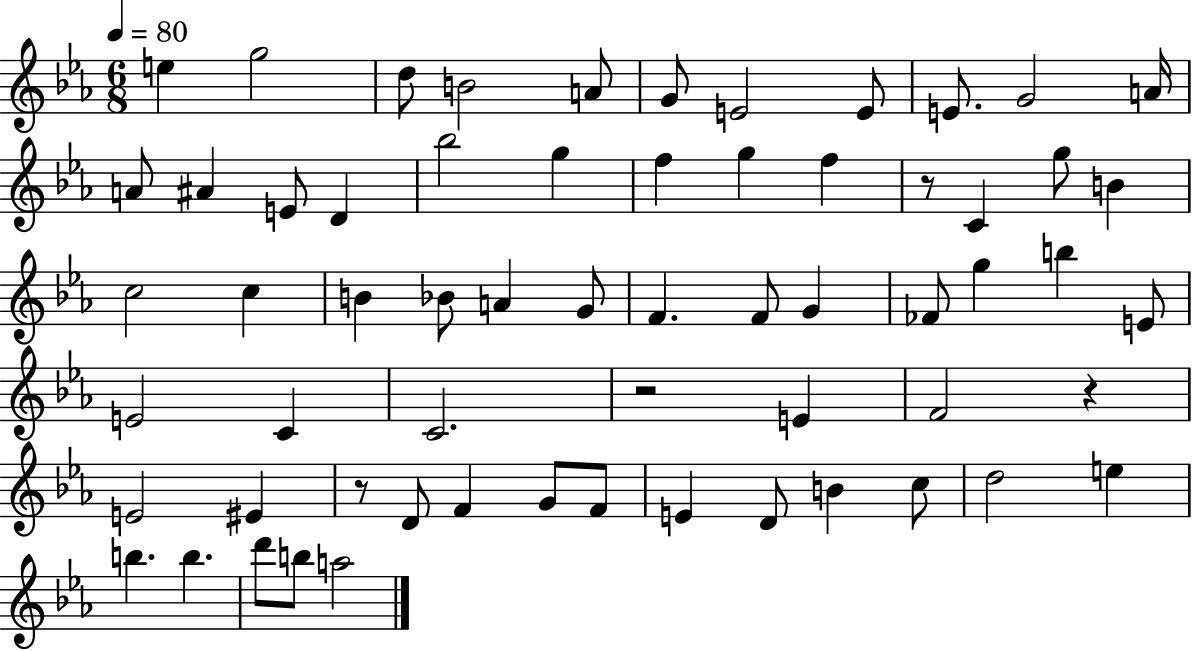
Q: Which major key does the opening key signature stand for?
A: Eb major